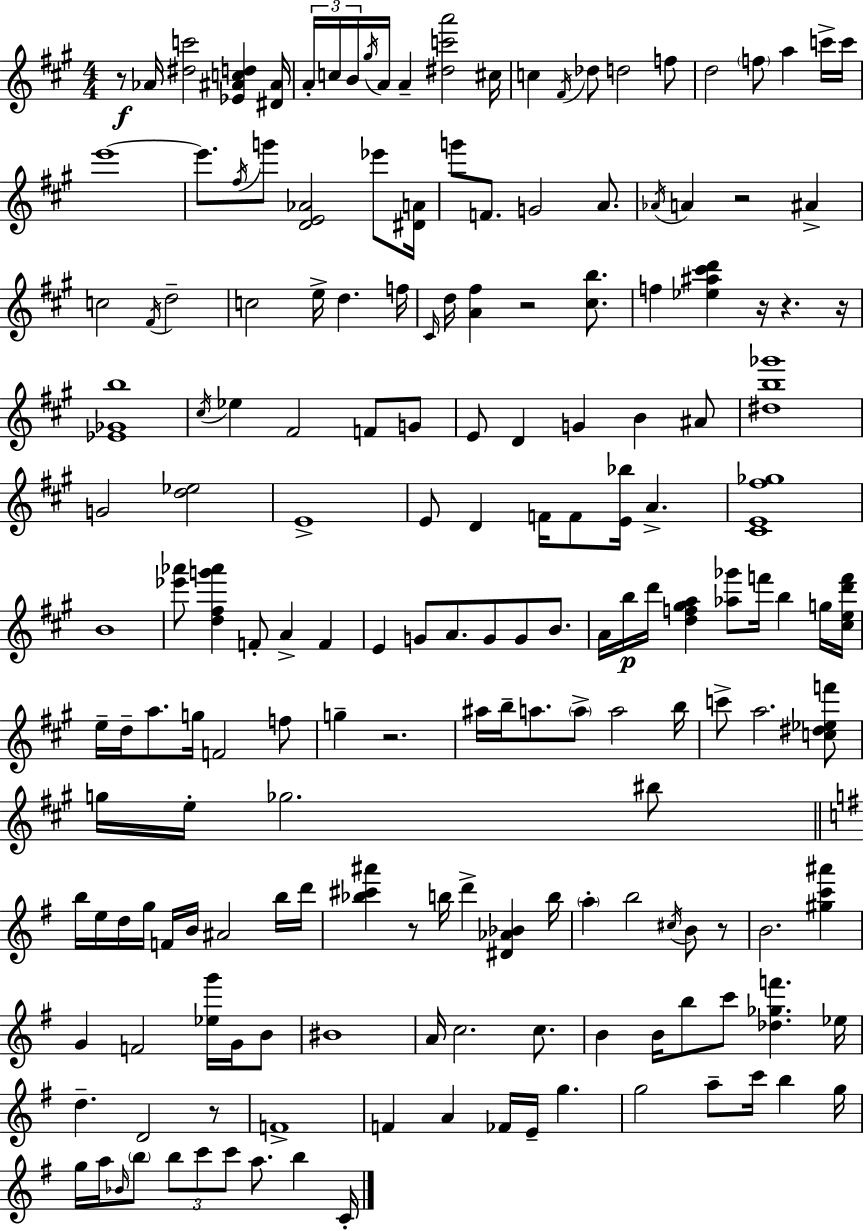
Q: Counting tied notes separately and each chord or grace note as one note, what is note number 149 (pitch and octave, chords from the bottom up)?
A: D4